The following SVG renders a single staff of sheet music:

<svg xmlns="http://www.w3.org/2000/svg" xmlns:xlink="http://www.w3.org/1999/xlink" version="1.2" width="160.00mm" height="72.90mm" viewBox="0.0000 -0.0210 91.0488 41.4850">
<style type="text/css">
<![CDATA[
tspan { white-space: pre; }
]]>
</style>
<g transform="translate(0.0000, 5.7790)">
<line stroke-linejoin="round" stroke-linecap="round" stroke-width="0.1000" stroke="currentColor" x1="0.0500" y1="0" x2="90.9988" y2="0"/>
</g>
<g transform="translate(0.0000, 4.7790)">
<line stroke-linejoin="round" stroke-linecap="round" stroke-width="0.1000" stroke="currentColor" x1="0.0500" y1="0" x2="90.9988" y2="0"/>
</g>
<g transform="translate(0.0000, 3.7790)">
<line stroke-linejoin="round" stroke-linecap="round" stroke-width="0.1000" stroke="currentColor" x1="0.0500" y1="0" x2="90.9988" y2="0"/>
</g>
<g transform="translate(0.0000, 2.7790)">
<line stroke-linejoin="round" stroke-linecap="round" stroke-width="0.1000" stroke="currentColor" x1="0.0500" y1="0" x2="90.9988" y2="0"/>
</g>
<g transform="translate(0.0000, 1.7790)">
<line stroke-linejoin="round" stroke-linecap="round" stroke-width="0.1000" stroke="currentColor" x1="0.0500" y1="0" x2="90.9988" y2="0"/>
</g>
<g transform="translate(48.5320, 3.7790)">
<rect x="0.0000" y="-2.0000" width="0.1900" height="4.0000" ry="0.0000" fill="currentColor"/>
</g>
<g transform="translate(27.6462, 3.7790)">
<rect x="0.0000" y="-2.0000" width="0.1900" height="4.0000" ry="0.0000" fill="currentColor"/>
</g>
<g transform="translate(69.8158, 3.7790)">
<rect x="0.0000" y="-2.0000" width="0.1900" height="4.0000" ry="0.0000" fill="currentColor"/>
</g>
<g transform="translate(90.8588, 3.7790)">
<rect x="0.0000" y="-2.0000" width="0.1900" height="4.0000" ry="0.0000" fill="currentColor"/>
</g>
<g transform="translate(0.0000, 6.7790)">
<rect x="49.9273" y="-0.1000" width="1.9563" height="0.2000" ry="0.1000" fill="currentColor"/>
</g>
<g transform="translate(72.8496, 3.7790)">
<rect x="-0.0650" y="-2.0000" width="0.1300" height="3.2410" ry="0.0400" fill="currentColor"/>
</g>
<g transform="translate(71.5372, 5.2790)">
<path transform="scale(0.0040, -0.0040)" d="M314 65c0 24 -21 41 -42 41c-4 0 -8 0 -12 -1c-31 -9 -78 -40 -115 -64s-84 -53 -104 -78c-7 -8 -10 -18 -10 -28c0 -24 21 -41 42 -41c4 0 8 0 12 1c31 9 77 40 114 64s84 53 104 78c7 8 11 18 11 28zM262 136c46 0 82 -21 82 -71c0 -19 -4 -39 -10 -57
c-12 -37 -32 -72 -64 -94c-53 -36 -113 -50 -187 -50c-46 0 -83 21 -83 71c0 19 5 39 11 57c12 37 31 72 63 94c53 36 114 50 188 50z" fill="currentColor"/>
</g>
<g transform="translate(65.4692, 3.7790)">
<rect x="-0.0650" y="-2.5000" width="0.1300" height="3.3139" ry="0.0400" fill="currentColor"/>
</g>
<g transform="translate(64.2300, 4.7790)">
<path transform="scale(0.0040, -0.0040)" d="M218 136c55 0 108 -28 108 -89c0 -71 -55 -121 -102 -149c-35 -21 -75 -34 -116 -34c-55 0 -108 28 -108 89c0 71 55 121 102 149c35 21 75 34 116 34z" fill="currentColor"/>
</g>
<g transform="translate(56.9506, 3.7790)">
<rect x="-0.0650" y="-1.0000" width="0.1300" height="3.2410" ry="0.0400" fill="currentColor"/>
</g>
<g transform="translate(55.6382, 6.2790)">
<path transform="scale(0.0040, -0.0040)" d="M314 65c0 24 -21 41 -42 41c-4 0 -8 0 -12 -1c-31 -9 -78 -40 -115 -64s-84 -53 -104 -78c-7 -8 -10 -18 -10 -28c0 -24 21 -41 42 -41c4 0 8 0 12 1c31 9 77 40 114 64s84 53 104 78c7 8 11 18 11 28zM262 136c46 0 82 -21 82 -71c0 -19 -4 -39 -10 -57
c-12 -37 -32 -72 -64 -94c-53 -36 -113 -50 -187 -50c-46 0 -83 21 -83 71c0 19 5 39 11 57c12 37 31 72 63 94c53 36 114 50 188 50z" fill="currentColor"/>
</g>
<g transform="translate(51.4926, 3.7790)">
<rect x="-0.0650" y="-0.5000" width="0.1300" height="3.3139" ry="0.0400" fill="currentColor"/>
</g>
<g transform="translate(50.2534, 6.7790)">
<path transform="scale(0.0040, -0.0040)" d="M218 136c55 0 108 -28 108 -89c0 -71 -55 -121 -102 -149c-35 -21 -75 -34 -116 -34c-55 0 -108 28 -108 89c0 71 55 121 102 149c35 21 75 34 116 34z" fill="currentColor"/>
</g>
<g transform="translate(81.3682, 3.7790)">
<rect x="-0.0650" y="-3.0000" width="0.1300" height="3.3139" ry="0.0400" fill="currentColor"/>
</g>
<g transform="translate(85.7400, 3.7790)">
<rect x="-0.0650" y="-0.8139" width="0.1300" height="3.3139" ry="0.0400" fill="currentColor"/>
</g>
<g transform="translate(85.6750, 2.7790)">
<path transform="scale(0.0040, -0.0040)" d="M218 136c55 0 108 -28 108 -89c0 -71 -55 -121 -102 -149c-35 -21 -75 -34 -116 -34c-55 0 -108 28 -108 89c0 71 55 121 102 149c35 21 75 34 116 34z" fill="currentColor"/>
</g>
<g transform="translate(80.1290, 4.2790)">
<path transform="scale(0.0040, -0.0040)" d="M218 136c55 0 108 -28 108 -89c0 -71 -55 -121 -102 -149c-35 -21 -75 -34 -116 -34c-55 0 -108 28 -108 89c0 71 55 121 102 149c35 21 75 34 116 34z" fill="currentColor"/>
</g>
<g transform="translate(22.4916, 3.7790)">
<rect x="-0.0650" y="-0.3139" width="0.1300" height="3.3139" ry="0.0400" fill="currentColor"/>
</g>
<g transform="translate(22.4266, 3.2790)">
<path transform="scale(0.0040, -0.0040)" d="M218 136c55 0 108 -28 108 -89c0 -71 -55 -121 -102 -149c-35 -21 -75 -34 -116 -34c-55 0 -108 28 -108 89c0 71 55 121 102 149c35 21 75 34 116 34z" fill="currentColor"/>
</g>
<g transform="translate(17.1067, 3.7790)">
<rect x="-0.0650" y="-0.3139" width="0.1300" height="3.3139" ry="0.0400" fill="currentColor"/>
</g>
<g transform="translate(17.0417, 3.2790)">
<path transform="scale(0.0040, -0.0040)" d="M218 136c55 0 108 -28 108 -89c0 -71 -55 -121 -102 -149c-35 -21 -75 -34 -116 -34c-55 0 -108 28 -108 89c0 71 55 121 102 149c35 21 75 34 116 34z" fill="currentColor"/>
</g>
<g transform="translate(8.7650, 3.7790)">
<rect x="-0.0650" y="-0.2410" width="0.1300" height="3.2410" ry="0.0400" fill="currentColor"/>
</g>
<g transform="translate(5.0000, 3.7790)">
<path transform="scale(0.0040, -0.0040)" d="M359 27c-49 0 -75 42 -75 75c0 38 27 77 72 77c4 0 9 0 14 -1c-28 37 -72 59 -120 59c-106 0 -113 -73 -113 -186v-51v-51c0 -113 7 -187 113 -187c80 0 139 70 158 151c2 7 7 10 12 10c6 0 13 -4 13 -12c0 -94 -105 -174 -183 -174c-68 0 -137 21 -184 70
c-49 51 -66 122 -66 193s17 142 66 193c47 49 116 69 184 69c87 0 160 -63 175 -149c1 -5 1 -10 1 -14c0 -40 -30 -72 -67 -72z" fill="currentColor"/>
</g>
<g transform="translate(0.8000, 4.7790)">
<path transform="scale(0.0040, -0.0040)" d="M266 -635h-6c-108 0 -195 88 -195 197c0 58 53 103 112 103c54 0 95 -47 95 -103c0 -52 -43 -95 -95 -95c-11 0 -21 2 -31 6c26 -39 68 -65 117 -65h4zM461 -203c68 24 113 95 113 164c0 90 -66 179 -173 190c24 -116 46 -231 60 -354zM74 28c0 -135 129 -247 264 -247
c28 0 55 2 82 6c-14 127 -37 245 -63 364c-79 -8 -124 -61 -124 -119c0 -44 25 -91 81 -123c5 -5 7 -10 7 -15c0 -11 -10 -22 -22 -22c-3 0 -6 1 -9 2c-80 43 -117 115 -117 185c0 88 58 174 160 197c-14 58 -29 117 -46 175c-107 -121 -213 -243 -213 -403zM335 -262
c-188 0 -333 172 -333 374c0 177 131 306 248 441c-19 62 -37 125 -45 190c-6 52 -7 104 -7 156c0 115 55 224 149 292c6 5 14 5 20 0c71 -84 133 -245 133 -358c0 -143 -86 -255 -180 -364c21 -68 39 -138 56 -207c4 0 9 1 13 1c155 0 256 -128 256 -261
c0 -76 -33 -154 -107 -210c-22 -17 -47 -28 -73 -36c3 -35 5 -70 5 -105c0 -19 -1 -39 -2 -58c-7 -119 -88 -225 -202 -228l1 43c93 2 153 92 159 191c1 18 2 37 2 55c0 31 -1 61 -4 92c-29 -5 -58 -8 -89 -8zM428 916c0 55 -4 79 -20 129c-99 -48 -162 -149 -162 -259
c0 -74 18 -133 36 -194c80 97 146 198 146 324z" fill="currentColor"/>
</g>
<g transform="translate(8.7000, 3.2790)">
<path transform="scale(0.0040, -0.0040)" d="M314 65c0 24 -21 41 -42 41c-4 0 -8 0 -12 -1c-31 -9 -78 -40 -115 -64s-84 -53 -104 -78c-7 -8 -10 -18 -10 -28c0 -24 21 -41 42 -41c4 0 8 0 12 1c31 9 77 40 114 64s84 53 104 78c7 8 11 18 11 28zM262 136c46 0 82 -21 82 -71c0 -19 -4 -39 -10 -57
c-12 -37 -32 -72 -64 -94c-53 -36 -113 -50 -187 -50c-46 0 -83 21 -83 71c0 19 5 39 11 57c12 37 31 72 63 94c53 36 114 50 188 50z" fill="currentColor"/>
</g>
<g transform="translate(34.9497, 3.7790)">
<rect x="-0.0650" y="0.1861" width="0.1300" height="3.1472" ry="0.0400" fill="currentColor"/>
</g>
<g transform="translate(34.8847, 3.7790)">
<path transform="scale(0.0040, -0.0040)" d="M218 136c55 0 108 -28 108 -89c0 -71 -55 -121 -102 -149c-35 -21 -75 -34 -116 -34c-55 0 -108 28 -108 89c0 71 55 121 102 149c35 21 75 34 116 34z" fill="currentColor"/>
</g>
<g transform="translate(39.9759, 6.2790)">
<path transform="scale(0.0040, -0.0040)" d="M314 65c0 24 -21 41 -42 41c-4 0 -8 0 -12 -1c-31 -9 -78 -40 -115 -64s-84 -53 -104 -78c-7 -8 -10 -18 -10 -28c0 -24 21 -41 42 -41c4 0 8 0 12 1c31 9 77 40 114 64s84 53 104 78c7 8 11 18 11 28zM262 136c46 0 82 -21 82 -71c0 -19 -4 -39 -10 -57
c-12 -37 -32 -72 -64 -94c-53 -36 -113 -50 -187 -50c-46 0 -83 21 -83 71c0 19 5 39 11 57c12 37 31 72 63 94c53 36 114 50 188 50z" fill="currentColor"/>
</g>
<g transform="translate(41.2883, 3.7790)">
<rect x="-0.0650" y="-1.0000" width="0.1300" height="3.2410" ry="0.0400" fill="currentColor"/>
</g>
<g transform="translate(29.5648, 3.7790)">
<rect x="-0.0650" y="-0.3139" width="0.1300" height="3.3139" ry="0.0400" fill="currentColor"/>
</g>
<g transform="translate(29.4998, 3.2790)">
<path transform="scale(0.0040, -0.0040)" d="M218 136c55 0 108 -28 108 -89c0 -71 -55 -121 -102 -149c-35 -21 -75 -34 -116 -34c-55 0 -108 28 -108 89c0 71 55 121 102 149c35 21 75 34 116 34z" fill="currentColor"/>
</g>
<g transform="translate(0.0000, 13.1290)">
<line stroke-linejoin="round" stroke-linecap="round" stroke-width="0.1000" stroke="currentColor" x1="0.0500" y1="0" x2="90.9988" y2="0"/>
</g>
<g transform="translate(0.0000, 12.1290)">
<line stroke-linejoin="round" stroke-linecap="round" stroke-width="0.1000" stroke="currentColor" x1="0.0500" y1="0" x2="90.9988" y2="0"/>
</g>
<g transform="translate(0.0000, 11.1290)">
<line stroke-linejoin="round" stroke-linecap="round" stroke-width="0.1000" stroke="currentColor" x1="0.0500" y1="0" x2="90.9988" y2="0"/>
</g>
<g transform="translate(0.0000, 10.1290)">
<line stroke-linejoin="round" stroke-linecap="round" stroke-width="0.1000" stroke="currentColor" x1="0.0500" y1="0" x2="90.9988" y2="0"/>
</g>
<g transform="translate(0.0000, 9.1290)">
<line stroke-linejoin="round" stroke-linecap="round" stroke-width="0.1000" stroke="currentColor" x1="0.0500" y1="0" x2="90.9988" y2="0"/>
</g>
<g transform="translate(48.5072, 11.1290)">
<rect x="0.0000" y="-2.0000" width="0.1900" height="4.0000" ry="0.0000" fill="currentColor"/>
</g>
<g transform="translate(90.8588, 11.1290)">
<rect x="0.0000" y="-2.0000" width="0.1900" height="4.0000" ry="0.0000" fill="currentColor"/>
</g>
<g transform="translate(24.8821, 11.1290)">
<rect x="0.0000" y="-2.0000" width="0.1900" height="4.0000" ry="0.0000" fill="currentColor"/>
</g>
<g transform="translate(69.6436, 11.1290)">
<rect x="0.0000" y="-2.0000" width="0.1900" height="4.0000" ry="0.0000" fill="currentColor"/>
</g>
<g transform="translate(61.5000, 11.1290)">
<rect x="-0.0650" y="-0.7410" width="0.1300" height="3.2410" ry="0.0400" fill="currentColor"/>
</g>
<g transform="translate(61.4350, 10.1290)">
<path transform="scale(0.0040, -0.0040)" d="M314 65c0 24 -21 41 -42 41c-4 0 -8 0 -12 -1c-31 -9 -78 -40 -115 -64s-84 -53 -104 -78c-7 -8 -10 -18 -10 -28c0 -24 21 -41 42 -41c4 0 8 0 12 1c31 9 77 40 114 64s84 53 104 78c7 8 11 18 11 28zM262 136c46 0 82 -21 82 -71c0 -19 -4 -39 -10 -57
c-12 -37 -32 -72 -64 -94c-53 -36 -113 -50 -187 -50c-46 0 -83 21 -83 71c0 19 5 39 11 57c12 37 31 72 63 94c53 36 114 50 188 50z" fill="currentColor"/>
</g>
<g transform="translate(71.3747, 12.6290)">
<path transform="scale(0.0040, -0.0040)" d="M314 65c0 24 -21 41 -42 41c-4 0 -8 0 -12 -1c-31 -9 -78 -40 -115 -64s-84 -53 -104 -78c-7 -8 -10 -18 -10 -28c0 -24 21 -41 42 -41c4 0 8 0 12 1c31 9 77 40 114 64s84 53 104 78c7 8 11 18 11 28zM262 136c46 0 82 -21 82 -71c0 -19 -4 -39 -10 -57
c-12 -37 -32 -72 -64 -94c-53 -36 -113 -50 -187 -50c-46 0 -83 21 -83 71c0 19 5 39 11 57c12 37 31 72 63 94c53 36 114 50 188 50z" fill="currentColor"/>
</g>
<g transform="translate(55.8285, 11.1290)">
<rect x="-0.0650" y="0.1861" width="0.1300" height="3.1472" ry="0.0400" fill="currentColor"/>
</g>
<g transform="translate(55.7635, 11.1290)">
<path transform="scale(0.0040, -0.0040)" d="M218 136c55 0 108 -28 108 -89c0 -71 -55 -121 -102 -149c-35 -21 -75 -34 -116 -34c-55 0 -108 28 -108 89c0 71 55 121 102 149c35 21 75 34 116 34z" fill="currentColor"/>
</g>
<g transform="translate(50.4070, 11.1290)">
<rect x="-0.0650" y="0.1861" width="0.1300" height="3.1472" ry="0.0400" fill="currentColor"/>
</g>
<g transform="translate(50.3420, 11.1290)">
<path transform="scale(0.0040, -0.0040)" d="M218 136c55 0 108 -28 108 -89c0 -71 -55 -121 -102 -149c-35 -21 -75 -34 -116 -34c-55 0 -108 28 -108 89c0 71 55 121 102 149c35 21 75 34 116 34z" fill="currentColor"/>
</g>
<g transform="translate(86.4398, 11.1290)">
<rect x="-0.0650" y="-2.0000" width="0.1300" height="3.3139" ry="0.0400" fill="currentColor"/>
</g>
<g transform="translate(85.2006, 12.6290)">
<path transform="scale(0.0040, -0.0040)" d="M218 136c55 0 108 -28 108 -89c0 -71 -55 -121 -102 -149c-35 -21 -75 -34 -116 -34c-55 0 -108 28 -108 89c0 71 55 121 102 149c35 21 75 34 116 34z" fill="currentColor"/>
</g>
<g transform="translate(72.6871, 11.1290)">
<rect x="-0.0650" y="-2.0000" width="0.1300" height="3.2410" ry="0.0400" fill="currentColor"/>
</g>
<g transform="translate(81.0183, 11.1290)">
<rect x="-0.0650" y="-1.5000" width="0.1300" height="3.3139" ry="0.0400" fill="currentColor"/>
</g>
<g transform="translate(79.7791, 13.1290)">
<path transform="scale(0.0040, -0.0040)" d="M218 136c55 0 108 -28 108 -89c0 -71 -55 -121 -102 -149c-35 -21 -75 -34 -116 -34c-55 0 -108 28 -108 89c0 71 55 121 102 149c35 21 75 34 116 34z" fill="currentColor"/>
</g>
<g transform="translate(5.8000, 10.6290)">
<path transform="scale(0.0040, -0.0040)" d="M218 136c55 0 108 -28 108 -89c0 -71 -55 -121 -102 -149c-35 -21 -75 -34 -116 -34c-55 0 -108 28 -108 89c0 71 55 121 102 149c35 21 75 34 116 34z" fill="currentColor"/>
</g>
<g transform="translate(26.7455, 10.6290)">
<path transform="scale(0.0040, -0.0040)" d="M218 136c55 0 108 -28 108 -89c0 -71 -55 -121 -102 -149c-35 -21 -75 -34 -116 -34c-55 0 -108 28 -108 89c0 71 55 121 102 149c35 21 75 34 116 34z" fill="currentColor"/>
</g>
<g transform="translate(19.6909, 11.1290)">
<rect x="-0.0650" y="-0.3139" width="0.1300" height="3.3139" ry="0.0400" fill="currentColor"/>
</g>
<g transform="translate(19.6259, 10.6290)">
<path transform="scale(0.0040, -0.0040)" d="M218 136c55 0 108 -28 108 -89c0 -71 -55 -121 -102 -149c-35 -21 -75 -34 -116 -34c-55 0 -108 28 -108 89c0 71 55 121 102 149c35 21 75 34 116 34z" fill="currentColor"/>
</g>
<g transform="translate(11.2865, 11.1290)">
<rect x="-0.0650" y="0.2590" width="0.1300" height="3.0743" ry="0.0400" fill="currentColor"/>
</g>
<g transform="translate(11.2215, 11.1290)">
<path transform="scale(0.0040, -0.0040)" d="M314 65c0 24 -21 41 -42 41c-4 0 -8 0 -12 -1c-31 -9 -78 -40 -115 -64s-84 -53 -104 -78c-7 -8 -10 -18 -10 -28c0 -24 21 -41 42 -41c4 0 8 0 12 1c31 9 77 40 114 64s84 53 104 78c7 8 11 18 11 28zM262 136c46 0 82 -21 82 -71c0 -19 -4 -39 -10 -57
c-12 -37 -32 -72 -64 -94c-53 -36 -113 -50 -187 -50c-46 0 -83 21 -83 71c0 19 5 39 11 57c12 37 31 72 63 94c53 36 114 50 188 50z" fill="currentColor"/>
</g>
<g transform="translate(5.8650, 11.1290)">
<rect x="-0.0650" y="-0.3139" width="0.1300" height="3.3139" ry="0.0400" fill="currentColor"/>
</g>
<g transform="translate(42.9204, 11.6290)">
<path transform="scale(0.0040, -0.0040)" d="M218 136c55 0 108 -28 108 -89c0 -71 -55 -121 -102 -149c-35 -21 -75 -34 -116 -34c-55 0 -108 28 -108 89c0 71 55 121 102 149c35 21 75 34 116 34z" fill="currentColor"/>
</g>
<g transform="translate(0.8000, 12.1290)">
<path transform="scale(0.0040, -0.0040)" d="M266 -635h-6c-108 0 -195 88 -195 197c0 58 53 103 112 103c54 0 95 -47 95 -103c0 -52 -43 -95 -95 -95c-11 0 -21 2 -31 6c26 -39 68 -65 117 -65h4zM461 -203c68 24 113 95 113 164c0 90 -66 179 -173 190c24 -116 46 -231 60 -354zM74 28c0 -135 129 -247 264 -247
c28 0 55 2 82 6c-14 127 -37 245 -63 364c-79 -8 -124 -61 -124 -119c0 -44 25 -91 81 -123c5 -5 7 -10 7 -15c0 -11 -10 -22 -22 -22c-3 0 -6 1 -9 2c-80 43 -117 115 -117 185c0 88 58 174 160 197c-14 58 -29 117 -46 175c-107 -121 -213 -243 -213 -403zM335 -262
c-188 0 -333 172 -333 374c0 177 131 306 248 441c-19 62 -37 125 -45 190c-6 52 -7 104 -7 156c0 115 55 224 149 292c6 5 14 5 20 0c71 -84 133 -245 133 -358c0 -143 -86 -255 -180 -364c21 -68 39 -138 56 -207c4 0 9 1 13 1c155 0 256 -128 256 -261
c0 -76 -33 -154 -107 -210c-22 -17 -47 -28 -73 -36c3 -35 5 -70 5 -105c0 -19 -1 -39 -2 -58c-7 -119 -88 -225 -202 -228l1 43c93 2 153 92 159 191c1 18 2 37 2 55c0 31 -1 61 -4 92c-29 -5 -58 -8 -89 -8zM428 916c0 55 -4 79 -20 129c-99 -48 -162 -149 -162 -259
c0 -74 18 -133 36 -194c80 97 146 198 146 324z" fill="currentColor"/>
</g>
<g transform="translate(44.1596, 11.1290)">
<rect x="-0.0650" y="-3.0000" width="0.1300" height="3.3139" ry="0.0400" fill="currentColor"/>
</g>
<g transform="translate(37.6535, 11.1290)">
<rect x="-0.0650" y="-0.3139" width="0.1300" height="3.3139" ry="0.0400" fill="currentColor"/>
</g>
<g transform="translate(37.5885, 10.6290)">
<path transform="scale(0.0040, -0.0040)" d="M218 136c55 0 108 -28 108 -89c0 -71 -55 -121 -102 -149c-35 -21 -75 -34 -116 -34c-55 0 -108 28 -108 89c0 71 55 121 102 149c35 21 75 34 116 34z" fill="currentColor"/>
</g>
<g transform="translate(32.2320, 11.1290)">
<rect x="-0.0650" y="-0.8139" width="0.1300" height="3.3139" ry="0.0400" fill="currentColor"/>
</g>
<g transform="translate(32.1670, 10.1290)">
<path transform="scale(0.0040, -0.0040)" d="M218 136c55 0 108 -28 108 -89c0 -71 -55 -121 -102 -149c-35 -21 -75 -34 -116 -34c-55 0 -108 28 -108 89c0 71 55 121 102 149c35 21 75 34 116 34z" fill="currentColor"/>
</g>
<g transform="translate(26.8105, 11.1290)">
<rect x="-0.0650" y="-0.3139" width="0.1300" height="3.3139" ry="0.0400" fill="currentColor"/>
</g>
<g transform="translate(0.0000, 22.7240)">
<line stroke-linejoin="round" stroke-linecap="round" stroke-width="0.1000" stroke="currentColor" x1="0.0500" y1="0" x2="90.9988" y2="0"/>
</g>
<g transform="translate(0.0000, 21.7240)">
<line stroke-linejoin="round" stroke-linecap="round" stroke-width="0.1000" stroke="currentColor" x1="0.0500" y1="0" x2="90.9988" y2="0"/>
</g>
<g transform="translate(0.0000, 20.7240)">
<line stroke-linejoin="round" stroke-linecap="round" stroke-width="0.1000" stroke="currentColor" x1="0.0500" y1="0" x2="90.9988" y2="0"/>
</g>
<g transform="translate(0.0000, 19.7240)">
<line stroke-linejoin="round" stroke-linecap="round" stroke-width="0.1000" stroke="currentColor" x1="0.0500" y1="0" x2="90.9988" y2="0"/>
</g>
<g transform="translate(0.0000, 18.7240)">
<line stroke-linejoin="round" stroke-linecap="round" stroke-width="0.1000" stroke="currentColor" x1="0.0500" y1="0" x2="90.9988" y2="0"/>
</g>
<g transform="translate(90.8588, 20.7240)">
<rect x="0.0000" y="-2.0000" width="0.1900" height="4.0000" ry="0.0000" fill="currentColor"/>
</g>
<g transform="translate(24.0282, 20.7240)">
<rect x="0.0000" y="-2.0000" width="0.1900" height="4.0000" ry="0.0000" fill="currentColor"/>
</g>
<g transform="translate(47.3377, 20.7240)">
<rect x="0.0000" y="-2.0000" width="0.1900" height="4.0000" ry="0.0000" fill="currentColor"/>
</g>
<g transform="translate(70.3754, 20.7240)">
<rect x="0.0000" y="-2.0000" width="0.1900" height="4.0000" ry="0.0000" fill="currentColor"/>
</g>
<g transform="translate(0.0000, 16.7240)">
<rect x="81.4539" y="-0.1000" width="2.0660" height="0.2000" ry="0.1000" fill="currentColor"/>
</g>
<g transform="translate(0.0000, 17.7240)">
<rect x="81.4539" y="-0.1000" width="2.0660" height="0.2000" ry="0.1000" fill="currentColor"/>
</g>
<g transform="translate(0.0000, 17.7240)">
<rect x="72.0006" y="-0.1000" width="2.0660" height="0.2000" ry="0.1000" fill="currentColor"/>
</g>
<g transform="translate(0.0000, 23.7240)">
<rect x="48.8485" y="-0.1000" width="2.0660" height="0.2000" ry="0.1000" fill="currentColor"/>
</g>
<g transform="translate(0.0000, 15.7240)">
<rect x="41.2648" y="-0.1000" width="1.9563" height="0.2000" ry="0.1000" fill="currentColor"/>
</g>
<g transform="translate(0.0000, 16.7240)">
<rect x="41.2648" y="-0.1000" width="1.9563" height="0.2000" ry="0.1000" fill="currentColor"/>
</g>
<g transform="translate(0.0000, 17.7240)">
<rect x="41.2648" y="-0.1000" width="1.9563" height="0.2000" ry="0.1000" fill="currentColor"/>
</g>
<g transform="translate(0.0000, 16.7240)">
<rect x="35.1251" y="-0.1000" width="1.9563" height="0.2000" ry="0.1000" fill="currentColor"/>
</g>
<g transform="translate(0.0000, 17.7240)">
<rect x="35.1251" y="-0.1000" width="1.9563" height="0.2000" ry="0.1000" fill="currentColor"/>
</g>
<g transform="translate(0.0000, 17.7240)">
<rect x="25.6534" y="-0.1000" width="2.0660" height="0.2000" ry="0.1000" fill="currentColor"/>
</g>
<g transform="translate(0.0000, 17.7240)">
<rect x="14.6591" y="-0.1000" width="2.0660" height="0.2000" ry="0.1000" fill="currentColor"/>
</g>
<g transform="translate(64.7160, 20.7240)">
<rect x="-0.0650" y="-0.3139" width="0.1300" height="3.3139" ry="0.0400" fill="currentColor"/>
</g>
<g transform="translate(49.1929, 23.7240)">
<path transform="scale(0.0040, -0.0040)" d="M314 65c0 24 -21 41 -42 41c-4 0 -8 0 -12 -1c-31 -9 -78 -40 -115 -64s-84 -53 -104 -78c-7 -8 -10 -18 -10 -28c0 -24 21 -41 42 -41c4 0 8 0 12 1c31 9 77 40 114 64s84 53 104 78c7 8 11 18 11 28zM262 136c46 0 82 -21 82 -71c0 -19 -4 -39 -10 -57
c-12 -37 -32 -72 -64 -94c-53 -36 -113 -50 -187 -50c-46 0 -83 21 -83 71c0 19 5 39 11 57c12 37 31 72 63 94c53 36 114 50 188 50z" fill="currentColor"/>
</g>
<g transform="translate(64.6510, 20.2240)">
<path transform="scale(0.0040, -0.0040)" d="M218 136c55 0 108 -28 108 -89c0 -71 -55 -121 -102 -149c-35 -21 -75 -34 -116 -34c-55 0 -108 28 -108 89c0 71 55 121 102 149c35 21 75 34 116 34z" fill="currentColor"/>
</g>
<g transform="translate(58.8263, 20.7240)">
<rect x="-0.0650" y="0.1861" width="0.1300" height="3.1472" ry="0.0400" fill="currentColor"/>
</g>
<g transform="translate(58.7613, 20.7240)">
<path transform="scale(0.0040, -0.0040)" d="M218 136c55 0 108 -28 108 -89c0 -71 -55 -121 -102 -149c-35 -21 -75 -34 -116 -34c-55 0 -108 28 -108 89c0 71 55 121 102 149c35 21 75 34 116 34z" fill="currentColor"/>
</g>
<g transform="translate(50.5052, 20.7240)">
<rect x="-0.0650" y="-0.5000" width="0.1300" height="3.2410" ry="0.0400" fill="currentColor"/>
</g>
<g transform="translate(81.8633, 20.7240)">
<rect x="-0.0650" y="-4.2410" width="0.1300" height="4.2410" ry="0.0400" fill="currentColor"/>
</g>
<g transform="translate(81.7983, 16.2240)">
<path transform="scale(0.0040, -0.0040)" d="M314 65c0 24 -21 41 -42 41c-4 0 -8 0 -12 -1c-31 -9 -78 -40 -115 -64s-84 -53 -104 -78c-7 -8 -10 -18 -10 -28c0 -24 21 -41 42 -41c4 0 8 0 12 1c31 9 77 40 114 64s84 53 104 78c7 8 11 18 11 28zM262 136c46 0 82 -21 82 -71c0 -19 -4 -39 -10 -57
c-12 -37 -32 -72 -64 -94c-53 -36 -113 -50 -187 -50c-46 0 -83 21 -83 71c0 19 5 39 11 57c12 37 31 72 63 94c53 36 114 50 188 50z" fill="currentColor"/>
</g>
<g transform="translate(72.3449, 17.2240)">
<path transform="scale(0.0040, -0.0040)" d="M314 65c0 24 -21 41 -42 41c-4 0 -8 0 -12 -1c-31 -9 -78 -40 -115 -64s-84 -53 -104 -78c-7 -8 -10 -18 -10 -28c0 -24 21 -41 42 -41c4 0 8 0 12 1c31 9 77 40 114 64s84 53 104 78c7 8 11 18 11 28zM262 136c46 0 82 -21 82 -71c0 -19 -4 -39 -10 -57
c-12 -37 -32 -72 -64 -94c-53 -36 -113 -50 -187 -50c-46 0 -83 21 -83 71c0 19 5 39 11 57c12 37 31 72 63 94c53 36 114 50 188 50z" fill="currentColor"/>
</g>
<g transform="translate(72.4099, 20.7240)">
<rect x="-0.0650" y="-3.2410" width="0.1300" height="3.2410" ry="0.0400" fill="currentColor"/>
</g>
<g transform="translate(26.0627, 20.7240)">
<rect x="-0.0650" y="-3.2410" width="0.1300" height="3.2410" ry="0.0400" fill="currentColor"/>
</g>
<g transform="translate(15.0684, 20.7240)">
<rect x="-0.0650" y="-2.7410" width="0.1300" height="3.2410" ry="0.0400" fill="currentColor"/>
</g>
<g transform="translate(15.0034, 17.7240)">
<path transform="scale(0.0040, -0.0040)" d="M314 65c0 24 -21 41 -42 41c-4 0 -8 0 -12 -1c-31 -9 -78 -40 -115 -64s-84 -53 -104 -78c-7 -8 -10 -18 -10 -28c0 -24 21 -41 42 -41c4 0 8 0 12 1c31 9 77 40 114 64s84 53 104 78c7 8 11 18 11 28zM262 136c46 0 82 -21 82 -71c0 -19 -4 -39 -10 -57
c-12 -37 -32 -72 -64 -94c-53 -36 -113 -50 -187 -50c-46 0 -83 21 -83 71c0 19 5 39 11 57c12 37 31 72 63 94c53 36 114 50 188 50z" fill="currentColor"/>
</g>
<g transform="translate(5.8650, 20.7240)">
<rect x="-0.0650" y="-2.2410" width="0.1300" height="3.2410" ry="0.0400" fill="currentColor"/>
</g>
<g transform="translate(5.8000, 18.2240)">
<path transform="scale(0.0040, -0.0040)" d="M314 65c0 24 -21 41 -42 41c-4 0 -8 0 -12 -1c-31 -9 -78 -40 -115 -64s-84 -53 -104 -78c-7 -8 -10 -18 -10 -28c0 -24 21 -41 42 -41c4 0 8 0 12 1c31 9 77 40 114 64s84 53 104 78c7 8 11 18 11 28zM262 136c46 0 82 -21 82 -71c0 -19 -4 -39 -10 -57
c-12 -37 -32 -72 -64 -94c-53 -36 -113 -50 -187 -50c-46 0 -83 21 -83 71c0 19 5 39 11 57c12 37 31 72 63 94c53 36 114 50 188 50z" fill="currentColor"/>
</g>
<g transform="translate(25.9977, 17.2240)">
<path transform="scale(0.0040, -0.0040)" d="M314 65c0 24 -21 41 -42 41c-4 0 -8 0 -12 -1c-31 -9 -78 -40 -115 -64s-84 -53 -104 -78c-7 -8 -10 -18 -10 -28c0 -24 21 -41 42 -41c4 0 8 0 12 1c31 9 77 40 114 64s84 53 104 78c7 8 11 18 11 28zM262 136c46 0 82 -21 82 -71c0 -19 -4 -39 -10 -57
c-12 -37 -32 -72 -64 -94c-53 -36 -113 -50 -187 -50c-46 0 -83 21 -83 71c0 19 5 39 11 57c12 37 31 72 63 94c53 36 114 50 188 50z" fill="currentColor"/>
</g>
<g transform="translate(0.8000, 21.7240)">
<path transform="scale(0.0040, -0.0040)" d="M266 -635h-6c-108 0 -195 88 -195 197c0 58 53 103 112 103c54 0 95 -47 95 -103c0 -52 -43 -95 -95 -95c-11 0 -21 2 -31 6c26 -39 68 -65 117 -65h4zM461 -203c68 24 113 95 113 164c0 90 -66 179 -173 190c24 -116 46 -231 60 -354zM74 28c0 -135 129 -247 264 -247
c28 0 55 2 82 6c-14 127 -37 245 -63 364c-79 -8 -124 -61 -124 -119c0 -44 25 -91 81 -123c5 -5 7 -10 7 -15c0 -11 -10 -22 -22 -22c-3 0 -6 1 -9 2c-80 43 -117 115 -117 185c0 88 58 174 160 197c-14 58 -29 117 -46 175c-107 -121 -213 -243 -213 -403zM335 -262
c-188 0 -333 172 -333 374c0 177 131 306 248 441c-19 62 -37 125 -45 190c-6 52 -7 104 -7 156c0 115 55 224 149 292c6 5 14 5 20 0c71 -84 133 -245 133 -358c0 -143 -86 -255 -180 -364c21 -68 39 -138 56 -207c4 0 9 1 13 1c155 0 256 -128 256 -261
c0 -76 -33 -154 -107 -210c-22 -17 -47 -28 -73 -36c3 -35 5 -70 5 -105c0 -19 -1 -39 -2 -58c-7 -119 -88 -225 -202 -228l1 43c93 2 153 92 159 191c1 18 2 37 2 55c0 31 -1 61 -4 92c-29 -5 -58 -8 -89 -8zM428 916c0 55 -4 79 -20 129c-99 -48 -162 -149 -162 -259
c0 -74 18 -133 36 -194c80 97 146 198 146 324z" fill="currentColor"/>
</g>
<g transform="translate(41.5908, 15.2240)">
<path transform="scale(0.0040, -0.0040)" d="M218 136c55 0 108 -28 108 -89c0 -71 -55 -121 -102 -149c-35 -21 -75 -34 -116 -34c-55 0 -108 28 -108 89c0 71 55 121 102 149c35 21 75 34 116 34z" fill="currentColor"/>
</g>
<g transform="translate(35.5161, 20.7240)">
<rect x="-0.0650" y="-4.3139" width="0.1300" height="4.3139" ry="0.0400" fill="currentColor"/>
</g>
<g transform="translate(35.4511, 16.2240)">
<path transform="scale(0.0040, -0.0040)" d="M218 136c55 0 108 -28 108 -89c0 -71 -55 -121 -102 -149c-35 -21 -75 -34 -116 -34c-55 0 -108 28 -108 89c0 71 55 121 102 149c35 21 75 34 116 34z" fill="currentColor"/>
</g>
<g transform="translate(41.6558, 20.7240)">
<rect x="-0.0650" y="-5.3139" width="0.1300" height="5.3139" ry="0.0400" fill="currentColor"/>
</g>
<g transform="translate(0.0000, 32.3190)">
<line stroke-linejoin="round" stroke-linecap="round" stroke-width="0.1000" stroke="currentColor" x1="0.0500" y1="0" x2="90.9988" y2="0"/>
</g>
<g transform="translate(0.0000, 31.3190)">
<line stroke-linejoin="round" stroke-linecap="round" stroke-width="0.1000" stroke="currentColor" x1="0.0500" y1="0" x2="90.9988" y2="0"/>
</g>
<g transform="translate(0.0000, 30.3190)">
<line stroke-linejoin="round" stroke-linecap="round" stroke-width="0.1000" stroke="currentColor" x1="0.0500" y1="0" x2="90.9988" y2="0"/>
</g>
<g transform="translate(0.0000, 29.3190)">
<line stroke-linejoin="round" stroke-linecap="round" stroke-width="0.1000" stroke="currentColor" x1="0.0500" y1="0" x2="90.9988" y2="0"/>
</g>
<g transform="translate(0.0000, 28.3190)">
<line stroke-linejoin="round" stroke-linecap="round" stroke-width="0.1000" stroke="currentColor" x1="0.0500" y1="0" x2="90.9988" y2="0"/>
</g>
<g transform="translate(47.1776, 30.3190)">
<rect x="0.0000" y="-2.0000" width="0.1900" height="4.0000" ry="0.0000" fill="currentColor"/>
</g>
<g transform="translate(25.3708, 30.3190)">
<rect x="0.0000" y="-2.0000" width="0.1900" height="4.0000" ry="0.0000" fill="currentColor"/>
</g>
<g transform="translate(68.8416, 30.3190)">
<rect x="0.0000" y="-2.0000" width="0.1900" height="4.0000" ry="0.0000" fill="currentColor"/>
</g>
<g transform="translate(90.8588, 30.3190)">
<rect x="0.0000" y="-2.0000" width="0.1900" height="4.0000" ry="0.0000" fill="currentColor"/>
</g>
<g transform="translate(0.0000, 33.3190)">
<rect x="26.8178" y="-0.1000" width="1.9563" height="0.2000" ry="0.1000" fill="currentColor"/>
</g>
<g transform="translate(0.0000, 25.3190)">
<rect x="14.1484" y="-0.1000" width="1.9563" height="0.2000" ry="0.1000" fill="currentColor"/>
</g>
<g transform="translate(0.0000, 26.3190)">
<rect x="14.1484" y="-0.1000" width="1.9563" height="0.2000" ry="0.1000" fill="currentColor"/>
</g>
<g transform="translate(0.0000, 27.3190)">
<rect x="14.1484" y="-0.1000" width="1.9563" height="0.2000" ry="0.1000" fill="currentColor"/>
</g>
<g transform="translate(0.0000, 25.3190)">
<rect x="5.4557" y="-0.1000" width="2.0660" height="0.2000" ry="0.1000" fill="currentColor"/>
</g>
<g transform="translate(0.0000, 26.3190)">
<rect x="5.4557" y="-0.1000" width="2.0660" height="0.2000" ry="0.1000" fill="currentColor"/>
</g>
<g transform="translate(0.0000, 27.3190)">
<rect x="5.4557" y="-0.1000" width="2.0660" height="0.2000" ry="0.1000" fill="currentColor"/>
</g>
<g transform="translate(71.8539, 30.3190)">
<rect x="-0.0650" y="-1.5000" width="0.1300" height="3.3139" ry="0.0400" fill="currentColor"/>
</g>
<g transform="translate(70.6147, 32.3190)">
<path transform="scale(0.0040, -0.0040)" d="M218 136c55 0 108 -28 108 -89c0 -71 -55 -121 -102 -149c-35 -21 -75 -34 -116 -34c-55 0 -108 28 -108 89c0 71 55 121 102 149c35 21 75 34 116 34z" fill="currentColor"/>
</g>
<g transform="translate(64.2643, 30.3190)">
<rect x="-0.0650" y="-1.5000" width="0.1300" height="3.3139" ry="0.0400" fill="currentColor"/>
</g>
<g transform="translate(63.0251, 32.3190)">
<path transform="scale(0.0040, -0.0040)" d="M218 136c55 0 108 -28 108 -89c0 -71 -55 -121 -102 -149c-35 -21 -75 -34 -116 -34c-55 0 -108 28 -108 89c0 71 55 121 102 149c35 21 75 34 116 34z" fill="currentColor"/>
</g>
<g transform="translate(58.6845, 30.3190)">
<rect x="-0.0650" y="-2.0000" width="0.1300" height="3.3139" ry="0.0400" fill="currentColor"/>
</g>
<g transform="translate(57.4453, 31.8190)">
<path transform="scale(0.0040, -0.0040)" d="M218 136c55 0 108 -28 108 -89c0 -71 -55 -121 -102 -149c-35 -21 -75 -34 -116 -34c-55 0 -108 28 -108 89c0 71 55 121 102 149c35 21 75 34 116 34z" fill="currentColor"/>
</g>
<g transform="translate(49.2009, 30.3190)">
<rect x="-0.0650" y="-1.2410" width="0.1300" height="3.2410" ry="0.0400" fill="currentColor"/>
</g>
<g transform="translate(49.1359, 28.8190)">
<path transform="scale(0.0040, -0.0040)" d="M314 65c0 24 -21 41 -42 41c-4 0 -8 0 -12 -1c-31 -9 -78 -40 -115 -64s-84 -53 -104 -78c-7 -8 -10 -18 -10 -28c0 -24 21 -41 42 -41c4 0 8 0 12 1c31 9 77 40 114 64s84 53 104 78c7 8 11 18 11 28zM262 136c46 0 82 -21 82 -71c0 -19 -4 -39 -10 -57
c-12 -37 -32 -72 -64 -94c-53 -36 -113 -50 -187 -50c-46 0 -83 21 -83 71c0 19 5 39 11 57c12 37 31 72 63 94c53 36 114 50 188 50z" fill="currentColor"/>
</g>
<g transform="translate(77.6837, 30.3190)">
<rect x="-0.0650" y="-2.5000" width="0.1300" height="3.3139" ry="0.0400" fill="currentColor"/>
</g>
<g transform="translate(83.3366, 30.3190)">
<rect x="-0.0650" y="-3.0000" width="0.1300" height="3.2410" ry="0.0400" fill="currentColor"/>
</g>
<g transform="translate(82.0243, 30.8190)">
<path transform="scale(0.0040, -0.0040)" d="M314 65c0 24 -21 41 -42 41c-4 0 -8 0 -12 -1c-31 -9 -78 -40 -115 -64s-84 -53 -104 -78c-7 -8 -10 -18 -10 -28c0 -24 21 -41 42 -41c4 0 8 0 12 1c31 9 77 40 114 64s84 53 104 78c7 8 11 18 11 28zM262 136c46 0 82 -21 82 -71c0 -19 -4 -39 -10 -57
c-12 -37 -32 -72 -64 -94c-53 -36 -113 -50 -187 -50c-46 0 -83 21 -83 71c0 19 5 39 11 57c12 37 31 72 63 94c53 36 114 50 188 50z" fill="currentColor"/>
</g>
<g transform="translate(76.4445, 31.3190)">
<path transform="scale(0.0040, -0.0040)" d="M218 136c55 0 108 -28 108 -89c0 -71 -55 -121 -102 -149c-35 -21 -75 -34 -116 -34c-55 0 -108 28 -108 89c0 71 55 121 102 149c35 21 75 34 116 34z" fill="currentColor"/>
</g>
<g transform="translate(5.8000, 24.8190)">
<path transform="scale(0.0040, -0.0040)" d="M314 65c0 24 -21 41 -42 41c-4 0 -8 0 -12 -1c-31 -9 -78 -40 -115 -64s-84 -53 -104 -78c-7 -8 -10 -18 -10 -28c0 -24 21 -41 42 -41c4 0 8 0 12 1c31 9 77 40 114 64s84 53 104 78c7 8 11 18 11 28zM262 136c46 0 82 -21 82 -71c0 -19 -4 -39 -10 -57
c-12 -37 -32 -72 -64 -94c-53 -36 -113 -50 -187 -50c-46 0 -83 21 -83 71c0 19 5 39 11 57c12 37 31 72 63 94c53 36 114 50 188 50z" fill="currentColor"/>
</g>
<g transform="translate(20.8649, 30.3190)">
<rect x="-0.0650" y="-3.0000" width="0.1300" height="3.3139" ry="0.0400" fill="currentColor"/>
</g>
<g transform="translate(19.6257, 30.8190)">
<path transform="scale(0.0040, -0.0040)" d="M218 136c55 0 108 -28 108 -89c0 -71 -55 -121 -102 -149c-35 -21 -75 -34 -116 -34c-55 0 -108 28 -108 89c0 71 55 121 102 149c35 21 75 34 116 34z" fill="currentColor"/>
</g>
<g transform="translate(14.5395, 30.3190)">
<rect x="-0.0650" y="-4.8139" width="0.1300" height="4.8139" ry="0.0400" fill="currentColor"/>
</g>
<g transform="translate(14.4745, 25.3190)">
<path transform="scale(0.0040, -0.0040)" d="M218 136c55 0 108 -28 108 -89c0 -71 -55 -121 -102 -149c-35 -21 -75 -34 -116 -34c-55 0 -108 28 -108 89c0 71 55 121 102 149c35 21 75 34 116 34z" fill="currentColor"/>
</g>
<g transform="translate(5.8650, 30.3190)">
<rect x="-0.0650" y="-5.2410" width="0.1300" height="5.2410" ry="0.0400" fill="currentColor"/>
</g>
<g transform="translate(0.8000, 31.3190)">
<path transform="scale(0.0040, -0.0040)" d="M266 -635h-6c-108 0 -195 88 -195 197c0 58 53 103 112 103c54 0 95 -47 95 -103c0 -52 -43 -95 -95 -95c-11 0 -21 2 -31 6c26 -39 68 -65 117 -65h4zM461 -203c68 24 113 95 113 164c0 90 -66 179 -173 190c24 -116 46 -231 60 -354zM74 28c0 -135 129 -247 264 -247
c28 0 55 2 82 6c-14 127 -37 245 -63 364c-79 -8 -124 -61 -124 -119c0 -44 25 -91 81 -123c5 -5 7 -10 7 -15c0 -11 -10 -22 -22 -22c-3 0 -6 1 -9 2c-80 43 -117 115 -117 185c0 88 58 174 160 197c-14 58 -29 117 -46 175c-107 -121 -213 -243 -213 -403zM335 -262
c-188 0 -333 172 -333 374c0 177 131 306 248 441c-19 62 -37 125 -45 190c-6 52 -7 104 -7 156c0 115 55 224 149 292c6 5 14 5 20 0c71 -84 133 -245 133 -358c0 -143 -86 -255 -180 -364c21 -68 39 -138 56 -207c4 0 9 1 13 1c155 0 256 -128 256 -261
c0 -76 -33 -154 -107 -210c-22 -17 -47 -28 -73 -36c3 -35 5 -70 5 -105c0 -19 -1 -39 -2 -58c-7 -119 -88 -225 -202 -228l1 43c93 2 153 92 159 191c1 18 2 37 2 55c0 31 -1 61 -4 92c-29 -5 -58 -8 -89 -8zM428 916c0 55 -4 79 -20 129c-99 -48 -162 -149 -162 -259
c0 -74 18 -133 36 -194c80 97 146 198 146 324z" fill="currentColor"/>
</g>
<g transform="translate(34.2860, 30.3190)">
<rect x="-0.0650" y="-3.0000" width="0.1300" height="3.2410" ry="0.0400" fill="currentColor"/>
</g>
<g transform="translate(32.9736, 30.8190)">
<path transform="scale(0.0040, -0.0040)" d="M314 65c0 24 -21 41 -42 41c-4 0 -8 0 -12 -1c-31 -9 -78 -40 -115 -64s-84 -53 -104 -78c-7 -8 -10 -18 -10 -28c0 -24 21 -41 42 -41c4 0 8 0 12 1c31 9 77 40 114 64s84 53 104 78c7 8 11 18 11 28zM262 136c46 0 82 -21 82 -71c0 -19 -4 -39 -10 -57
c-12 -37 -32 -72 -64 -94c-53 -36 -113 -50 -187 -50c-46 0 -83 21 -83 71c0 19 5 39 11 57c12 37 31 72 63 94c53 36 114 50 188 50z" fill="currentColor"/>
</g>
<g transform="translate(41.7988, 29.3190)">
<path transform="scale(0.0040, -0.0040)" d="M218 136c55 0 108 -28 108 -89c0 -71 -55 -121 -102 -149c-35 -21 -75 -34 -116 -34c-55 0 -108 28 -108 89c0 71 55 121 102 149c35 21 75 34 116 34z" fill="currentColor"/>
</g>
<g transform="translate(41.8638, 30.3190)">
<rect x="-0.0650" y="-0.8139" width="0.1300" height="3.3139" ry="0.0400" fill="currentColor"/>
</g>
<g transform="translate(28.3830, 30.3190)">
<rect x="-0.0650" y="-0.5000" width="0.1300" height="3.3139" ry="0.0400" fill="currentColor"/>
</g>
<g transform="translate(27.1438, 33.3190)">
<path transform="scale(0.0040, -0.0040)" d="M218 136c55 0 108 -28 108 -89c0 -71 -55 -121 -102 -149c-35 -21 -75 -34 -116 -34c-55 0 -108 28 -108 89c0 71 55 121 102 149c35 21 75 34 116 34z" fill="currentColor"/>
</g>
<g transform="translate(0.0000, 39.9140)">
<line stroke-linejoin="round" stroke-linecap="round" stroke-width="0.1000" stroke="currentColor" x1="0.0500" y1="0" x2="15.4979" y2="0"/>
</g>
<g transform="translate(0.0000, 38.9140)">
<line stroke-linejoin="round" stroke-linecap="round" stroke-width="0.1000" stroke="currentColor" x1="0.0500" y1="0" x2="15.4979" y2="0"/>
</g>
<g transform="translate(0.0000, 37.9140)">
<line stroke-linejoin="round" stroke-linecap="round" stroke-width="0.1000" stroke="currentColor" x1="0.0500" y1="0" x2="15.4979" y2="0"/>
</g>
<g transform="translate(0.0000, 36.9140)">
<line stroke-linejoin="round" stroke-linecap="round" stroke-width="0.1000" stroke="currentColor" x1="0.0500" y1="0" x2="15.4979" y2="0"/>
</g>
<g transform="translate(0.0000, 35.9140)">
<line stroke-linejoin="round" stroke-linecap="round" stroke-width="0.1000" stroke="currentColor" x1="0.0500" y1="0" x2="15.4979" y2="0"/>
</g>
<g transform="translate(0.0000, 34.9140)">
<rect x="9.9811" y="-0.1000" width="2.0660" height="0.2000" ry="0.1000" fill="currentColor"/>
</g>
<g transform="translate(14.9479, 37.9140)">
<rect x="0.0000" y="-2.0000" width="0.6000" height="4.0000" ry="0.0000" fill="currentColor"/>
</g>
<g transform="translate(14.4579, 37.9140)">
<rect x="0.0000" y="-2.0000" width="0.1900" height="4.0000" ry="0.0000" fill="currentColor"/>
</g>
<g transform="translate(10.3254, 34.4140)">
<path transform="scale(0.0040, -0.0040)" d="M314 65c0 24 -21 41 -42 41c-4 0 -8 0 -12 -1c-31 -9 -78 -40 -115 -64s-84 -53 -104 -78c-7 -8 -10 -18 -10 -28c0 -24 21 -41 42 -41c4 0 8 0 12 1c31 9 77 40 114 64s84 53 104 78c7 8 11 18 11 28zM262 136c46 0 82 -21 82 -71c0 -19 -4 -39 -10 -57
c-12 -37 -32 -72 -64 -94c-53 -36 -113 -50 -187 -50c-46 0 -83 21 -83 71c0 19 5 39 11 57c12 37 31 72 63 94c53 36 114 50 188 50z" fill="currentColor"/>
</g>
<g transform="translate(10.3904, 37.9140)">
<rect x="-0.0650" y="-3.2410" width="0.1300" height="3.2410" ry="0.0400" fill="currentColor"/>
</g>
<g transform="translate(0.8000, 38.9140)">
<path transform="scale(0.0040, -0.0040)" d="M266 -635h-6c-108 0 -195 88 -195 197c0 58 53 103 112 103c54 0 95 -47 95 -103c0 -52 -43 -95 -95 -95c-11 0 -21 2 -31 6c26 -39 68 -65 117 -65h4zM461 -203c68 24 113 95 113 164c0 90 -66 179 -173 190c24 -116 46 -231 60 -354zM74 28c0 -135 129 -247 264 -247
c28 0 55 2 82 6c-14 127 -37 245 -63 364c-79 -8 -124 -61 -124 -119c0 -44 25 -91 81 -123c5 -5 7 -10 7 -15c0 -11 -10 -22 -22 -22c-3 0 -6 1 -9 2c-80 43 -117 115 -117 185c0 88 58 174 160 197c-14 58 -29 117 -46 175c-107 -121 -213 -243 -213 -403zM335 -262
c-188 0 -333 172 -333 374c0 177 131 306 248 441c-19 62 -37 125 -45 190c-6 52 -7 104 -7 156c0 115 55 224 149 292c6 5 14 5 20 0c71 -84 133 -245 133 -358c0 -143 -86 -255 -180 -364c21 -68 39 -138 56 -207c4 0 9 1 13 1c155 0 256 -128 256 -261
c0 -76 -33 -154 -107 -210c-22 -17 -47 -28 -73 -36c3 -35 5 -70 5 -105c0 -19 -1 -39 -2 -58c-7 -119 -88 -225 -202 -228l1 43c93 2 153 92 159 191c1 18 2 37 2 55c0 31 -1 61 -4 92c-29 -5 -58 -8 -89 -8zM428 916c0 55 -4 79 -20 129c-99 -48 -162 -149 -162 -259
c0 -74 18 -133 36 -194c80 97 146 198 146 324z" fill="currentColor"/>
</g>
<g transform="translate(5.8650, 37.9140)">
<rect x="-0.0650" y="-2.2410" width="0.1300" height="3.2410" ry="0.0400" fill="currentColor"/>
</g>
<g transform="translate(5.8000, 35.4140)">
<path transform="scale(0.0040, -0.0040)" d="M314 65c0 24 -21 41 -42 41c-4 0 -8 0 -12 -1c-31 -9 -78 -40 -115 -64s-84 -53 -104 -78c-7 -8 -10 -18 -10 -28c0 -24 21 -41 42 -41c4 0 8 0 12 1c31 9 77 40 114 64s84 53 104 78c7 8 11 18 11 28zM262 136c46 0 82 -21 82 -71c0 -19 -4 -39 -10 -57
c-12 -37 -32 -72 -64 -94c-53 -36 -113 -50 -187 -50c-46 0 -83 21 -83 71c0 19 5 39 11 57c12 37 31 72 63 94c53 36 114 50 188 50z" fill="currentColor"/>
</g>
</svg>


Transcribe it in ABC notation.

X:1
T:
M:C
L:1/8
K:C
c4 c2 c2 | c2 B2 D4 | C2 D4 G2 | F4 A2 d2 |
c2 B4 c2 | c2 d2 c2 A2 | B2 B2 d4 | F4 E2 F2 |
g4 a4 | b4 d'2 f'2 | C4 B2 c2 | b4 d'4 |
f'4 e'2 A2 | C2 A4 d2 | e4 F2 E2 | E2 G2 A4 |
g4 b4 |]